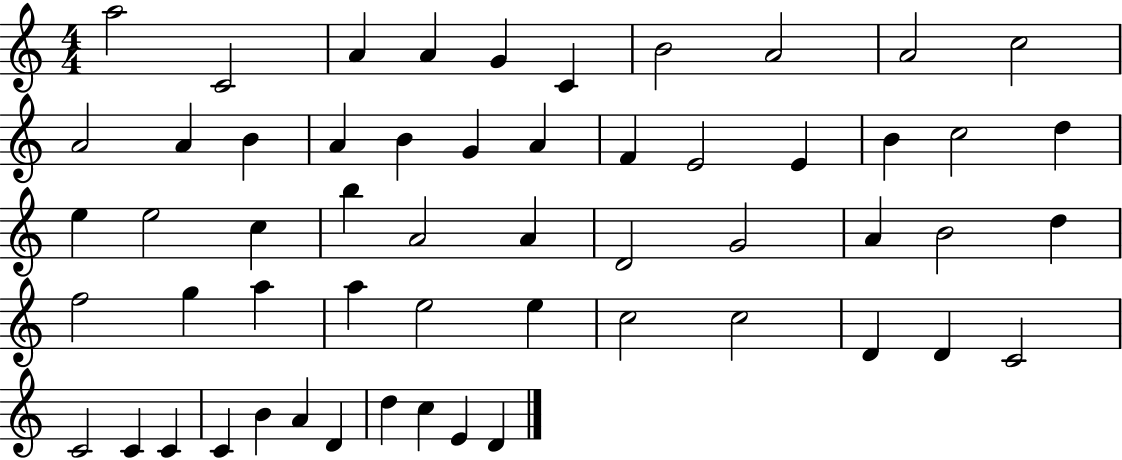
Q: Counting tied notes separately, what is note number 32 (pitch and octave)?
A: A4